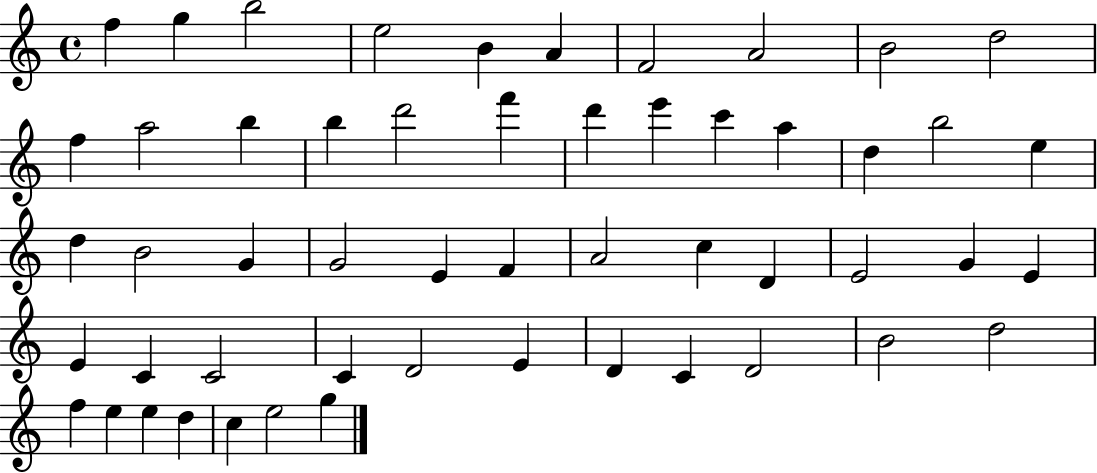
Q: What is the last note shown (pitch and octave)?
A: G5